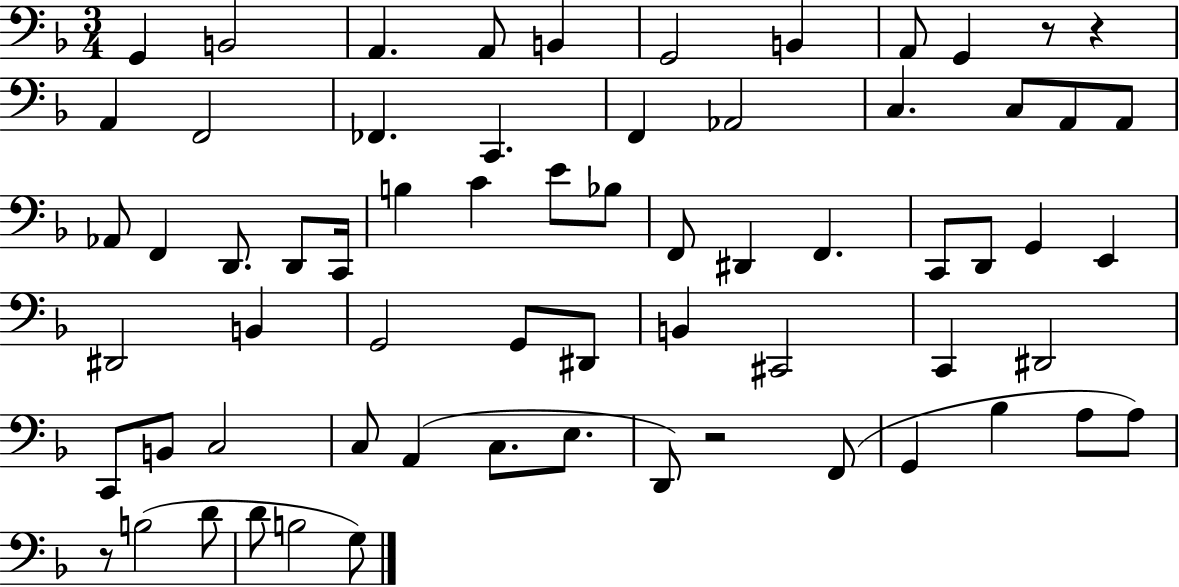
{
  \clef bass
  \numericTimeSignature
  \time 3/4
  \key f \major
  g,4 b,2 | a,4. a,8 b,4 | g,2 b,4 | a,8 g,4 r8 r4 | \break a,4 f,2 | fes,4. c,4. | f,4 aes,2 | c4. c8 a,8 a,8 | \break aes,8 f,4 d,8. d,8 c,16 | b4 c'4 e'8 bes8 | f,8 dis,4 f,4. | c,8 d,8 g,4 e,4 | \break dis,2 b,4 | g,2 g,8 dis,8 | b,4 cis,2 | c,4 dis,2 | \break c,8 b,8 c2 | c8 a,4( c8. e8. | d,8) r2 f,8( | g,4 bes4 a8 a8) | \break r8 b2( d'8 | d'8 b2 g8) | \bar "|."
}